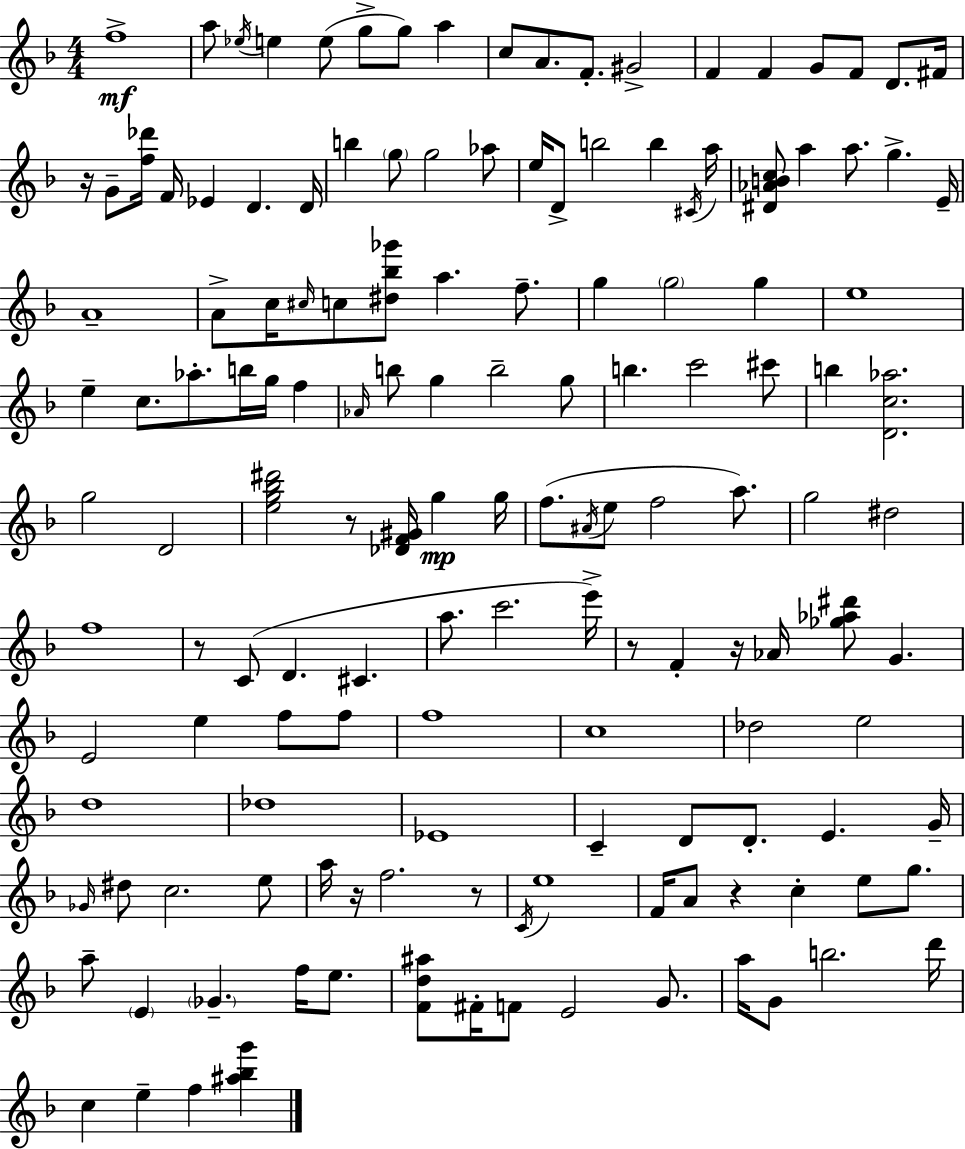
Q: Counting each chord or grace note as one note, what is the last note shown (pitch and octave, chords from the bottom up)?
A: [A#5,Bb5,G6]